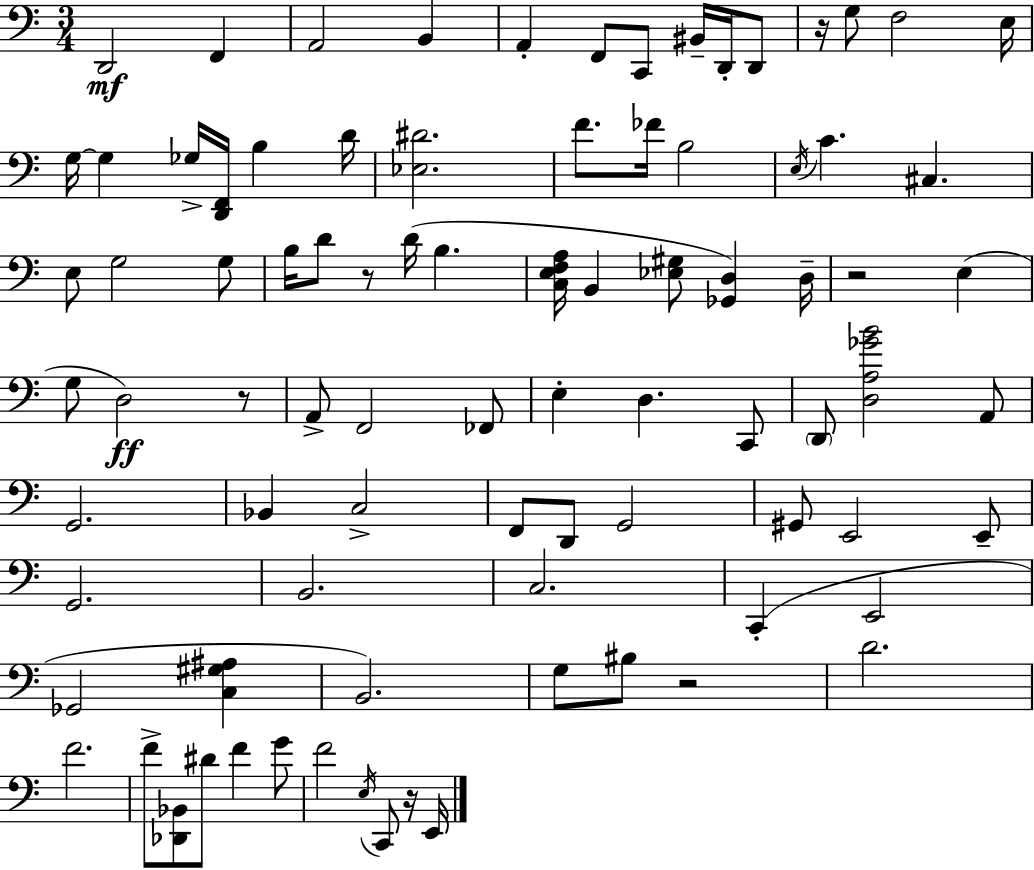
{
  \clef bass
  \numericTimeSignature
  \time 3/4
  \key c \major
  d,2\mf f,4 | a,2 b,4 | a,4-. f,8 c,8 bis,16-- d,16-. d,8 | r16 g8 f2 e16 | \break g16~ g4 ges16-> <d, f,>16 b4 d'16 | <ees dis'>2. | f'8. fes'16 b2 | \acciaccatura { e16 } c'4. cis4. | \break e8 g2 g8 | b16 d'8 r8 d'16( b4. | <c e f a>16 b,4 <ees gis>8 <ges, d>4) d16-- | r2 e4( | \break g8 d2\ff) r8 | a,8-> f,2 fes,8 | e4-. d4. c,8 | \parenthesize d,8 <d a ges' b'>2 a,8 | \break g,2. | bes,4 c2-> | f,8 d,8 g,2 | gis,8 e,2 e,8-- | \break g,2. | b,2. | c2. | c,4-.( e,2 | \break ges,2 <c gis ais>4 | b,2.) | g8 bis8 r2 | d'2. | \break f'2. | f'8-> <des, bes,>8 dis'8 f'4 g'8 | f'2 \acciaccatura { e16 } c,8 r16 e,16 | \bar "|."
}